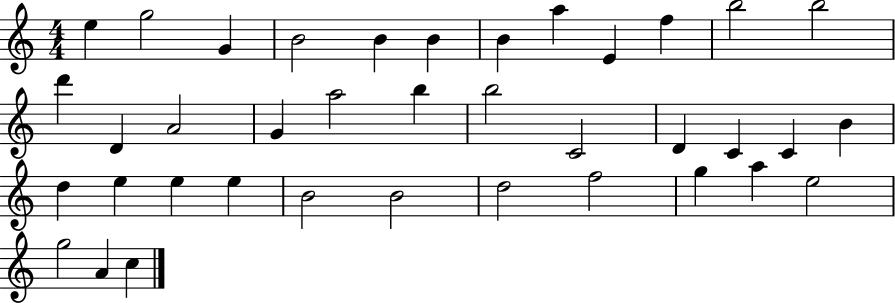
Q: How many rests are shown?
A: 0